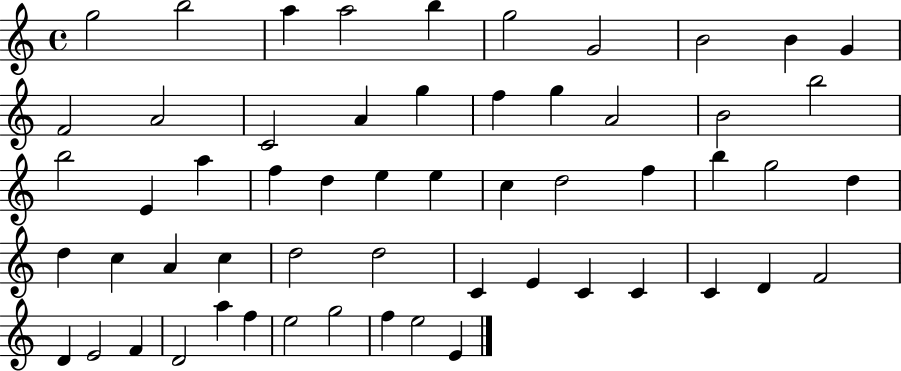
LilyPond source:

{
  \clef treble
  \time 4/4
  \defaultTimeSignature
  \key c \major
  g''2 b''2 | a''4 a''2 b''4 | g''2 g'2 | b'2 b'4 g'4 | \break f'2 a'2 | c'2 a'4 g''4 | f''4 g''4 a'2 | b'2 b''2 | \break b''2 e'4 a''4 | f''4 d''4 e''4 e''4 | c''4 d''2 f''4 | b''4 g''2 d''4 | \break d''4 c''4 a'4 c''4 | d''2 d''2 | c'4 e'4 c'4 c'4 | c'4 d'4 f'2 | \break d'4 e'2 f'4 | d'2 a''4 f''4 | e''2 g''2 | f''4 e''2 e'4 | \break \bar "|."
}